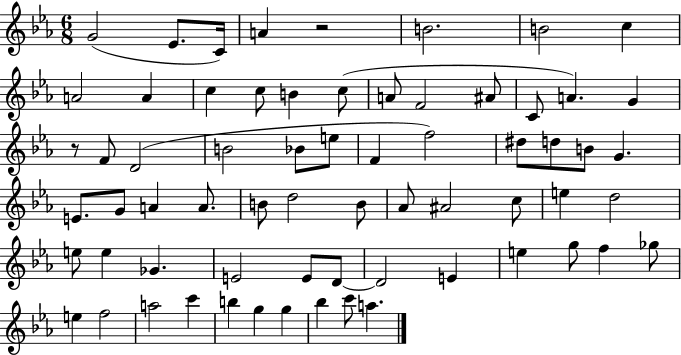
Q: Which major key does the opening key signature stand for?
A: Eb major